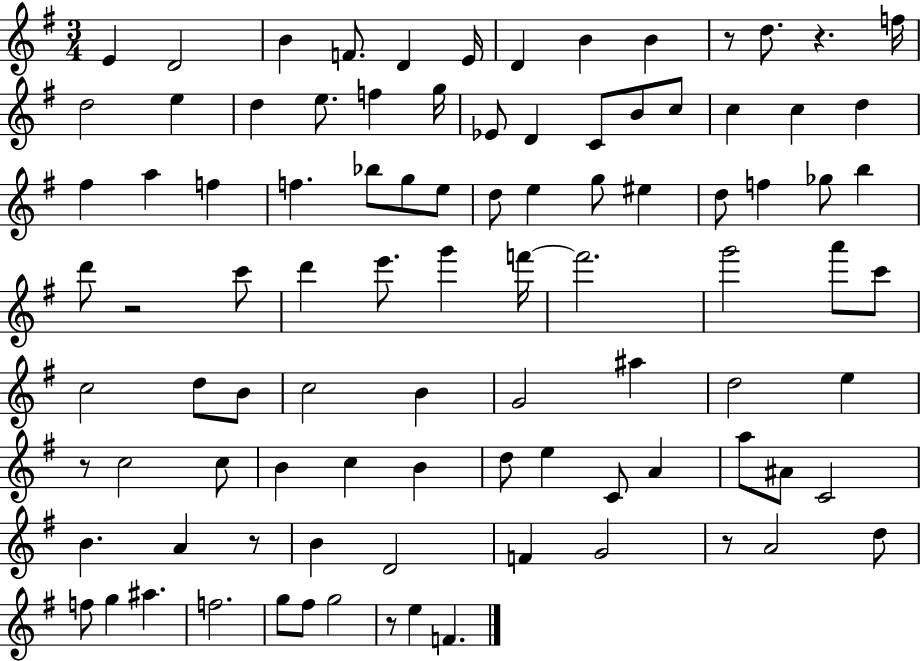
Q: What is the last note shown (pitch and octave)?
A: F4